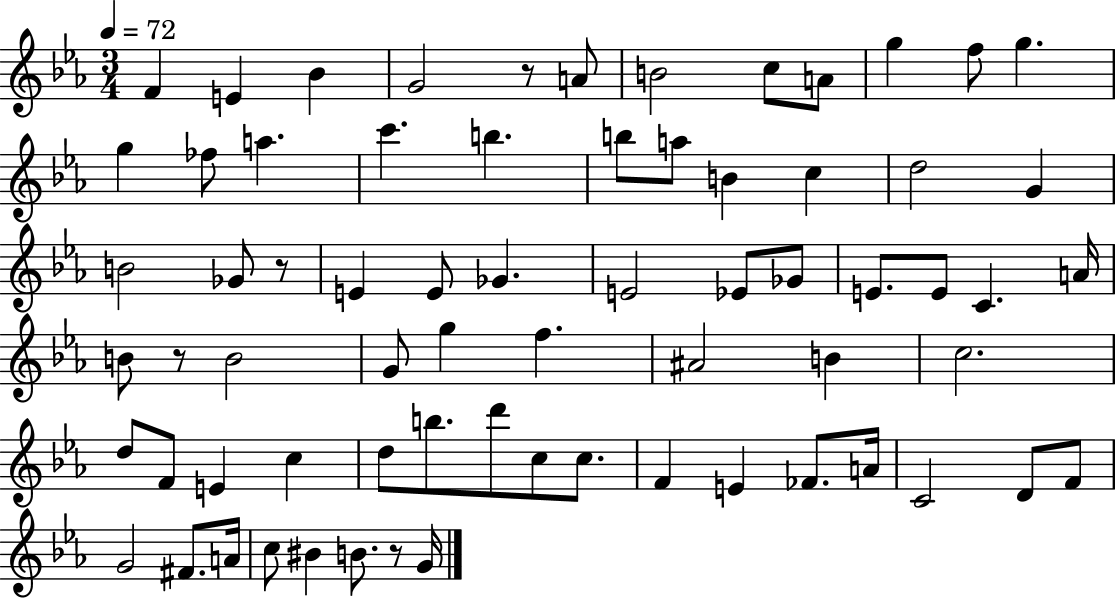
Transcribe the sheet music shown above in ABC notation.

X:1
T:
M:3/4
L:1/8
Q:1/4=72
K:Eb
F2 =E2 B2 | G4 z =A | =B4 c =A | g2 f g3 |
g2 _f =a3 | c'3 =b3 | =b =a =B2 c2 | d4 G2 |
=B4 _G z | =E2 =E _G3 | =E4 _E _G | =E3/2 =E C3 =A/2 |
=B z =B4 | G g2 f3 | ^A4 =B2 | c6 |
d F =E2 c2 | d =b3/2 d' c c3/2 | F2 =E2 _F3/2 =A/2 | C4 D F |
G4 ^F3/2 =A/2 | c ^B2 =B3/2 z G/2 |]